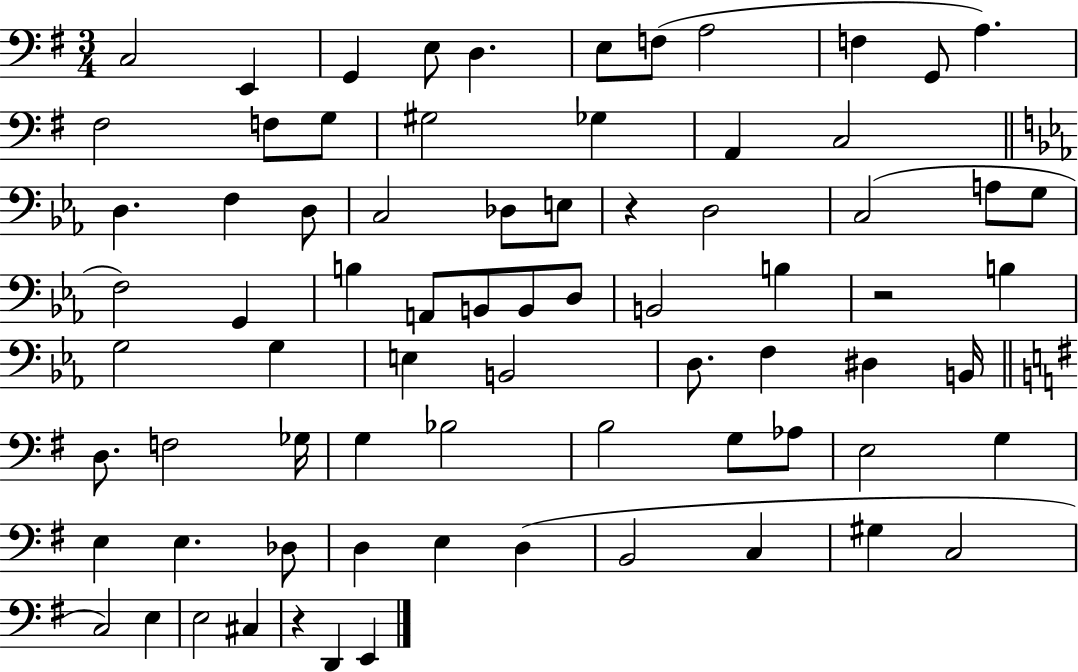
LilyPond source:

{
  \clef bass
  \numericTimeSignature
  \time 3/4
  \key g \major
  c2 e,4 | g,4 e8 d4. | e8 f8( a2 | f4 g,8 a4.) | \break fis2 f8 g8 | gis2 ges4 | a,4 c2 | \bar "||" \break \key c \minor d4. f4 d8 | c2 des8 e8 | r4 d2 | c2( a8 g8 | \break f2) g,4 | b4 a,8 b,8 b,8 d8 | b,2 b4 | r2 b4 | \break g2 g4 | e4 b,2 | d8. f4 dis4 b,16 | \bar "||" \break \key e \minor d8. f2 ges16 | g4 bes2 | b2 g8 aes8 | e2 g4 | \break e4 e4. des8 | d4 e4 d4( | b,2 c4 | gis4 c2 | \break c2) e4 | e2 cis4 | r4 d,4 e,4 | \bar "|."
}